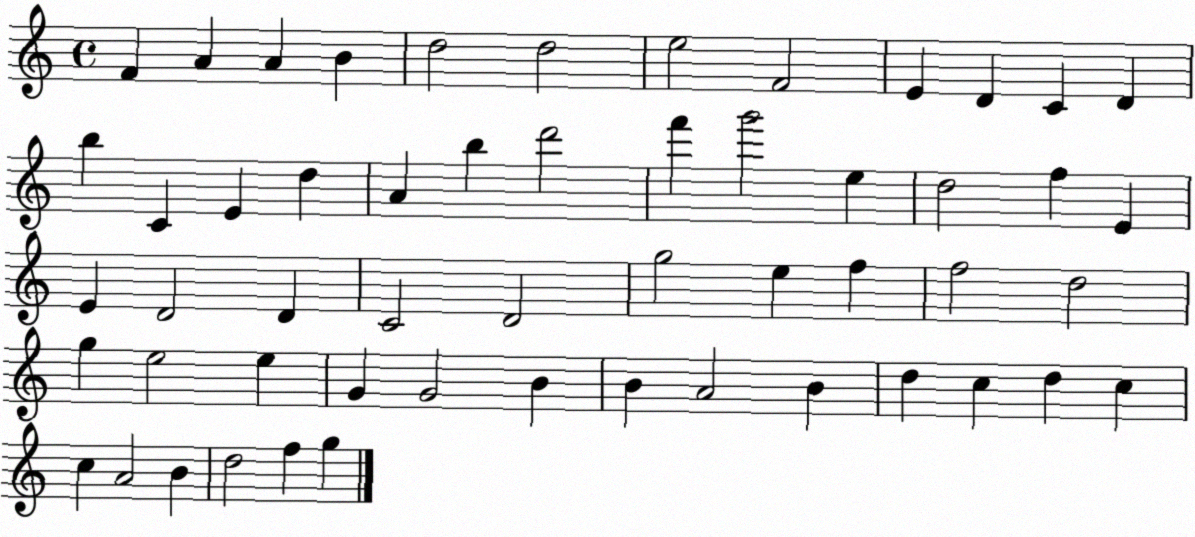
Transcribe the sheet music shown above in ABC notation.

X:1
T:
M:C
L:1/8
K:C
F2 A2 A2 B2 | d4 d4 | e4 F4 | E2 D2 C2 D2 |
b2 C2 E2 d2 | A2 b2 d'4 | f'2 g'4 e2 | d4 f2 E2 |
E2 D4 D2 | C4 D4 | g4 e2 f2 | f4 d4 |
g2 e4 e2 | G2 G4 B2 | B2 A4 B2 | d2 c2 d2 c2 |
c2 A4 B2 | d4 f2 g2 |]